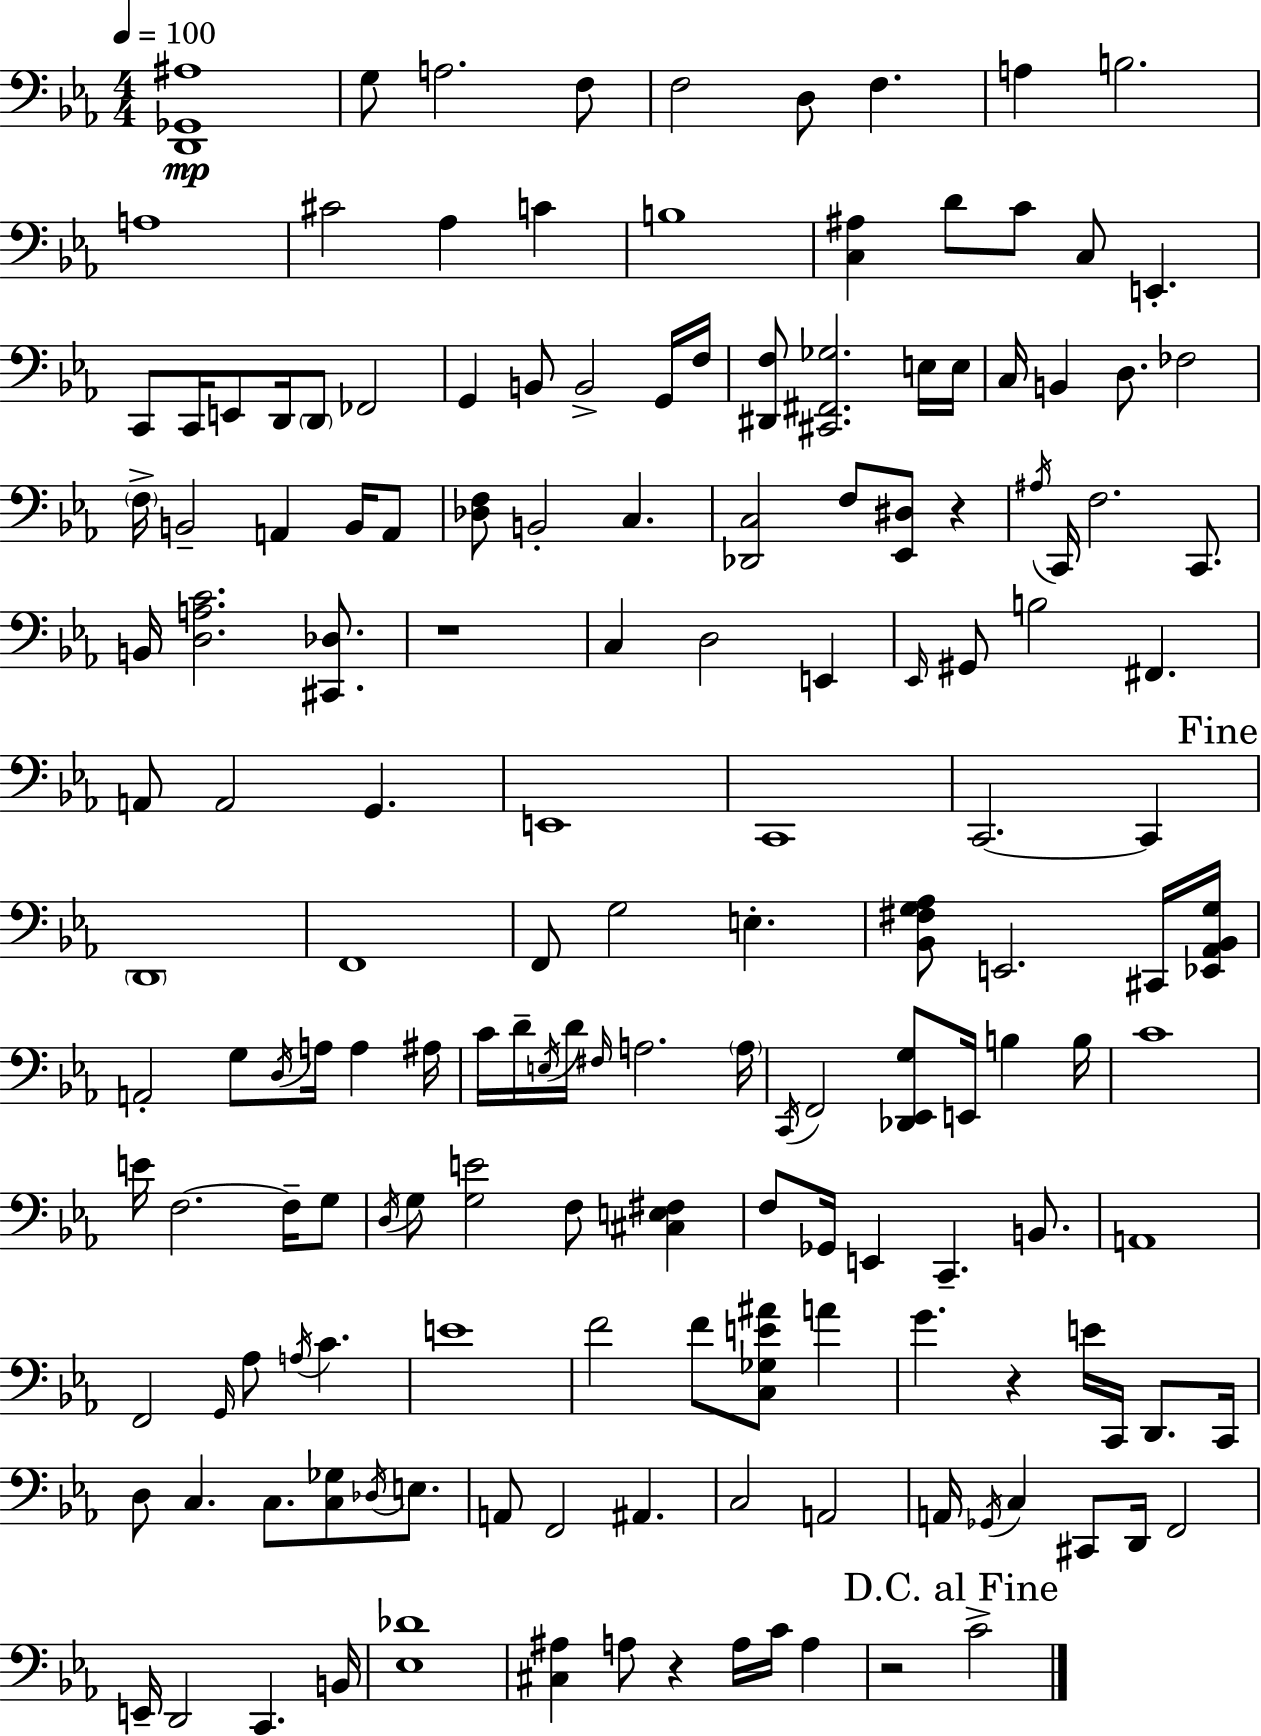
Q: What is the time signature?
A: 4/4